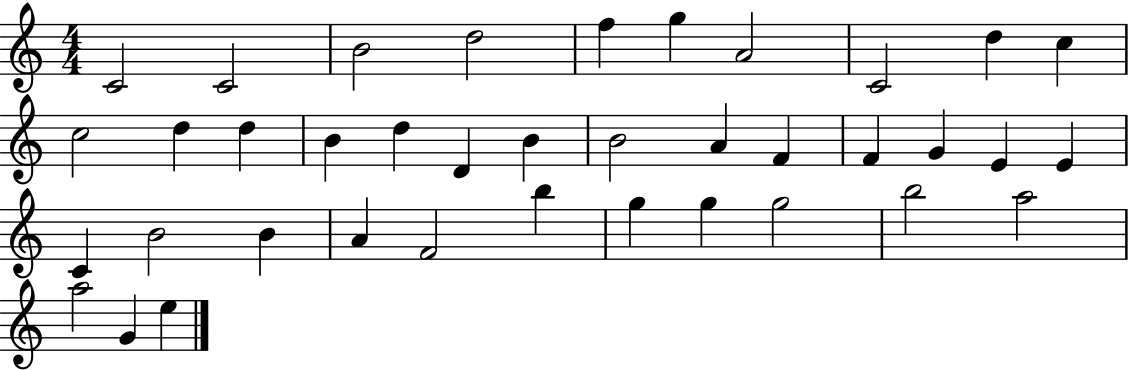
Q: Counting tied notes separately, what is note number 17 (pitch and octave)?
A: B4